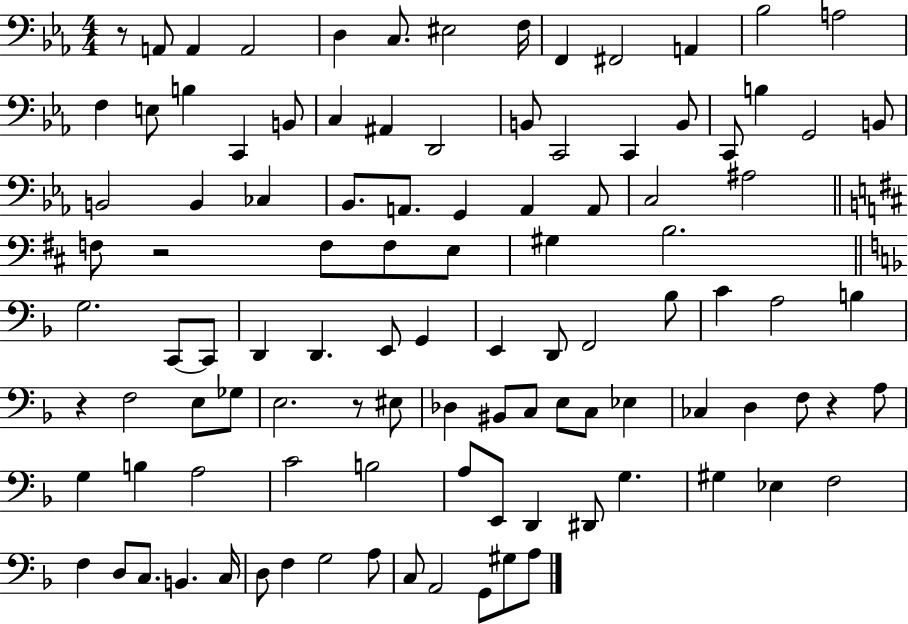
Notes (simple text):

R/e A2/e A2/q A2/h D3/q C3/e. E#3/h F3/s F2/q F#2/h A2/q Bb3/h A3/h F3/q E3/e B3/q C2/q B2/e C3/q A#2/q D2/h B2/e C2/h C2/q B2/e C2/e B3/q G2/h B2/e B2/h B2/q Cb3/q Bb2/e. A2/e. G2/q A2/q A2/e C3/h A#3/h F3/e R/h F3/e F3/e E3/e G#3/q B3/h. G3/h. C2/e C2/e D2/q D2/q. E2/e G2/q E2/q D2/e F2/h Bb3/e C4/q A3/h B3/q R/q F3/h E3/e Gb3/e E3/h. R/e E#3/e Db3/q B#2/e C3/e E3/e C3/e Eb3/q Cb3/q D3/q F3/e R/q A3/e G3/q B3/q A3/h C4/h B3/h A3/e E2/e D2/q D#2/e G3/q. G#3/q Eb3/q F3/h F3/q D3/e C3/e. B2/q. C3/s D3/e F3/q G3/h A3/e C3/e A2/h G2/e G#3/e A3/e